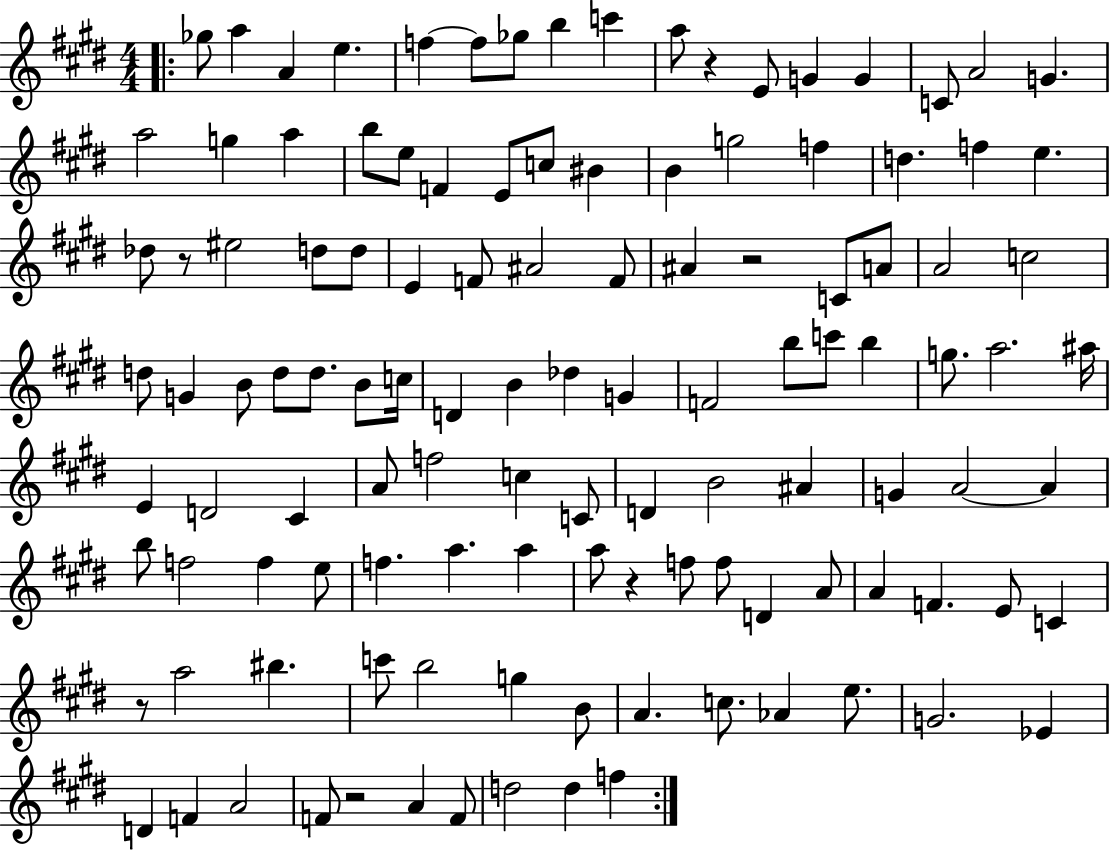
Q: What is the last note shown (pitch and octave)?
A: F5